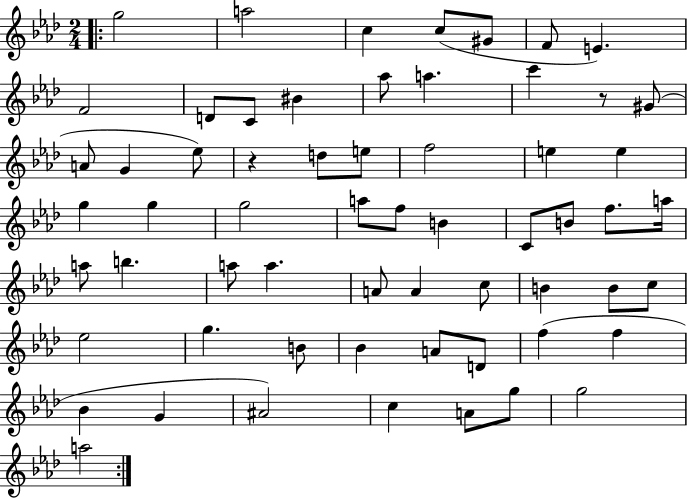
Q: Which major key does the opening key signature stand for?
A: Ab major